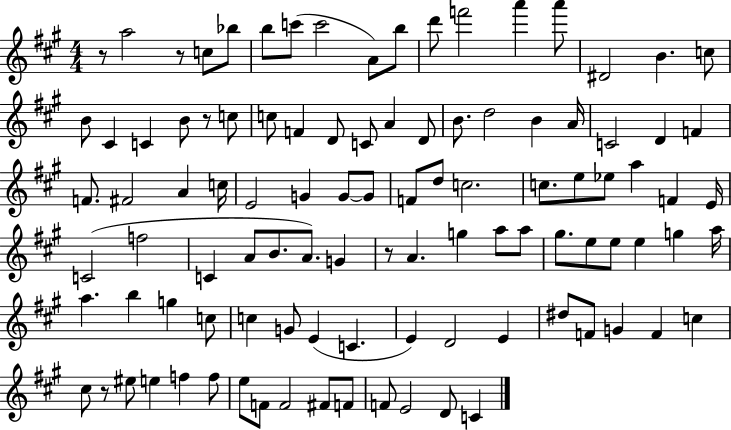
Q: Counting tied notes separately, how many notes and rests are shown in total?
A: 102